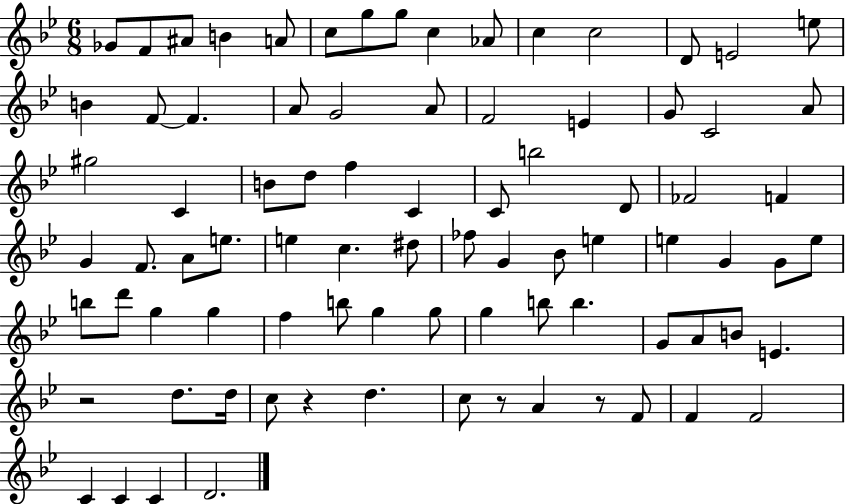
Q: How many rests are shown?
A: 4